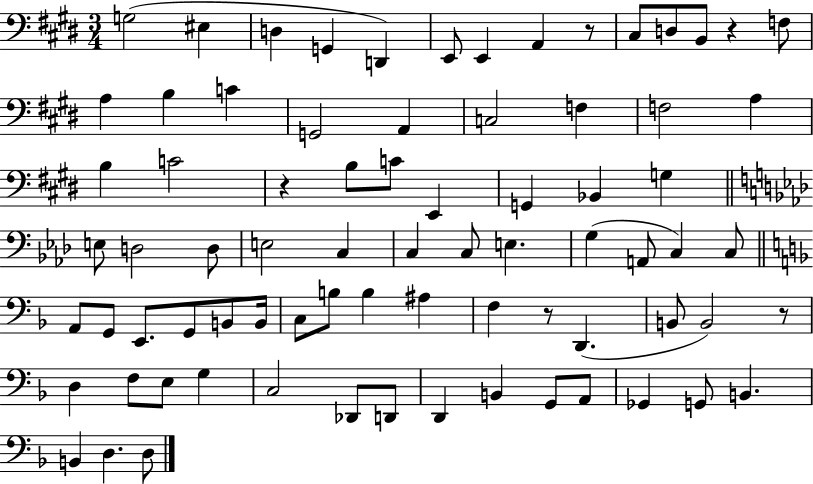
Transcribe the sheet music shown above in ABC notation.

X:1
T:
M:3/4
L:1/8
K:E clef=bass
(=G,4 ^E,2 | =D,2 =G,,2 =D,,2) | E,, E,,2 A,,2 z | C, =D, B,, z2 =F, |
A,2 B,2 =C2 | =G,,4 A,,2 | =C,4 =F,2 | =F,4 A,2 |
B,2 =C4 | z2 B, =C E,,2 | =G,,2 _B,,2 =G,2 ||
K:Ab clef=bass
=E, =D,4 =D, | =E,4 C,2 | C,2 C, =E,3 | (G,2 =A,, C,2) C, ||
K:F clef=bass
A,, G,, E,,3/2 G,, =B,, =B,,/2 | C, =B, =B,2 ^A,2 | F,2 z (D,,3 | =B,, =B,,4) z |
D,2 F, E, G,2 | C,4 _D,, =D,, | D,,2 =B,,2 G,, A,, | _G,,2 =G,, =B,,3 |
=B,,2 D,3 D, |]